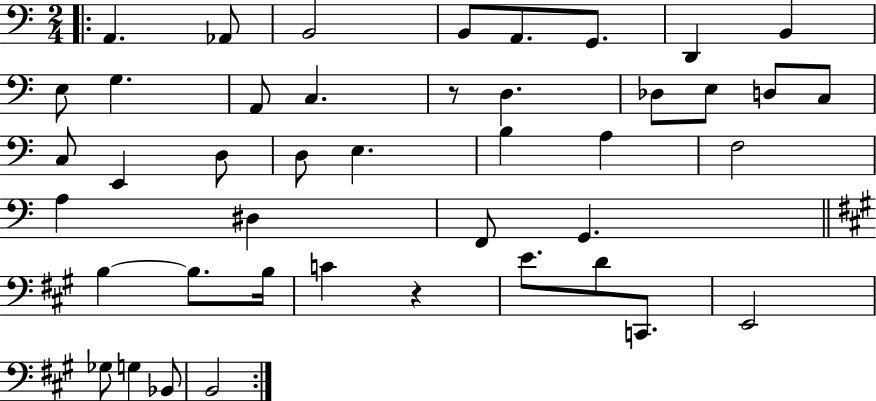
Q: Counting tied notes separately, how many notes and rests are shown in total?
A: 43